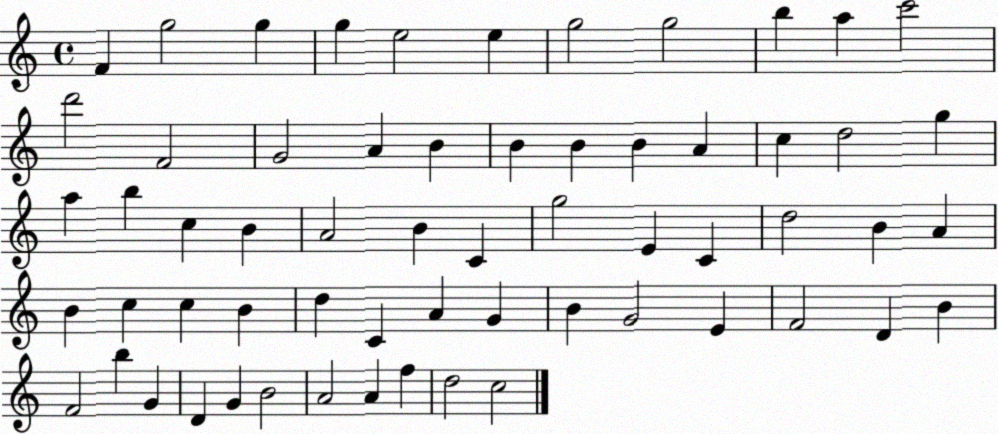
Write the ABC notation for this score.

X:1
T:
M:C
L:1/8
K:C
F2 g4 g2 | g2 e4 e2 | g4 g4 | b2 a2 c'4 |
d'4 F4 | G4 A2 B2 | B2 B2 B2 A2 | c2 d4 g2 |
a2 b2 c2 B2 | A4 B2 C2 | g4 E2 C2 | d4 B2 A2 |
B2 c2 c2 B2 | d2 C2 A2 G2 | B2 G4 E2 | F4 D2 B2 |
F4 b2 G2 | D2 G2 B4 | A4 A2 f2 | d4 c4 |]